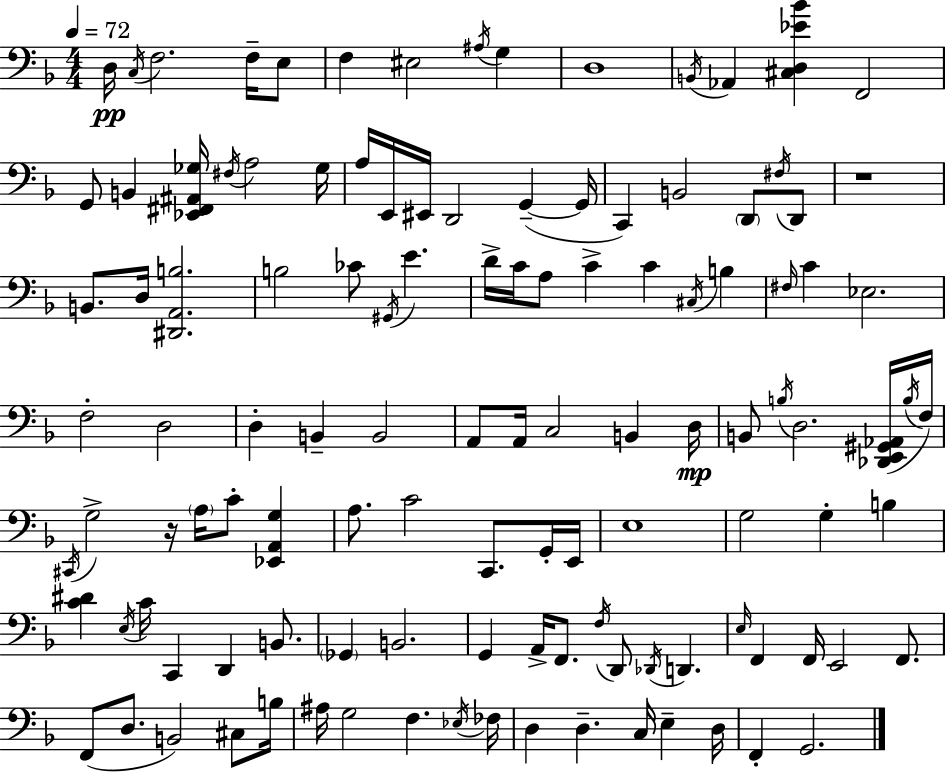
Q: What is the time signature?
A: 4/4